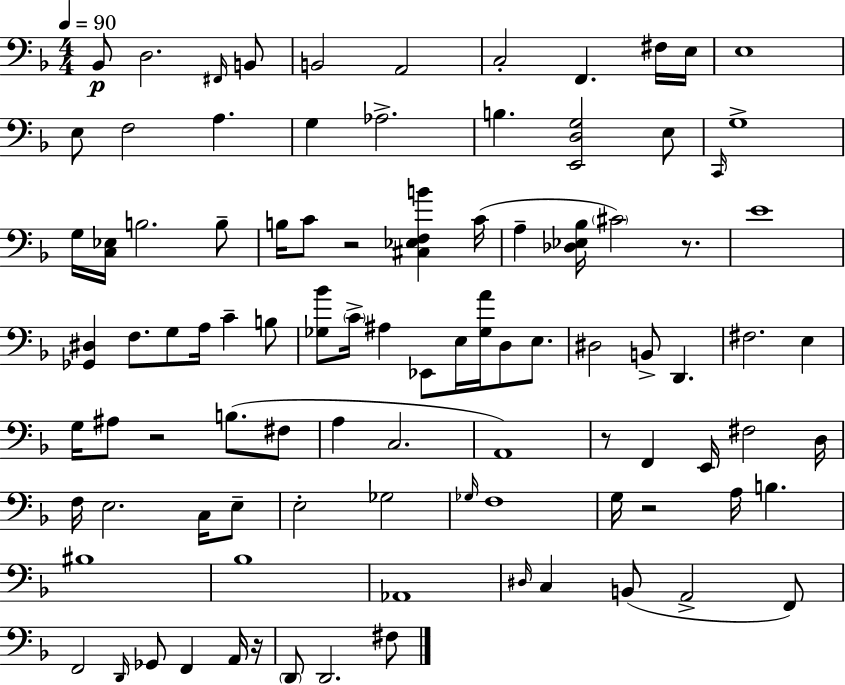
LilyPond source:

{
  \clef bass
  \numericTimeSignature
  \time 4/4
  \key f \major
  \tempo 4 = 90
  bes,8\p d2. \grace { fis,16 } b,8 | b,2 a,2 | c2-. f,4. fis16 e16 | e1 | \break e8 f2 a4. | g4 aes2.-> | b4. <e, d g>2 e8 | \grace { c,16 } g1-> | \break g16 <c ees>16 b2. b8-- | b16 c'8 r2 <cis ees f b'>4 c'16( | a4-- <des ees bes>16 \parenthesize cis'2) r8. | e'1 | \break <ges, dis>4 f8. g8 a16 c'4-- b8 | <ges bes'>8 \parenthesize c'16-> ais4 ees,8 e16 <ges a'>16 d8 e8. | dis2 b,8-> d,4. | fis2. e4 | \break g16 ais8 r2 b8.( fis8 | a4 c2. | a,1) | r8 f,4 e,16 fis2 d16 | \break f16 e2. c16 e8-- | e2-. ges2 | \grace { ges16 } f1 | g16 r2 a16 b4. | \break bis1 | bes1 | aes,1 | \grace { dis16 } c4 b,8( a,2-> f,8) | \break f,2 \grace { d,16 } ges,8 f,4 a,16 r16 | \parenthesize d,8 d,2. fis8 | \bar "|."
}